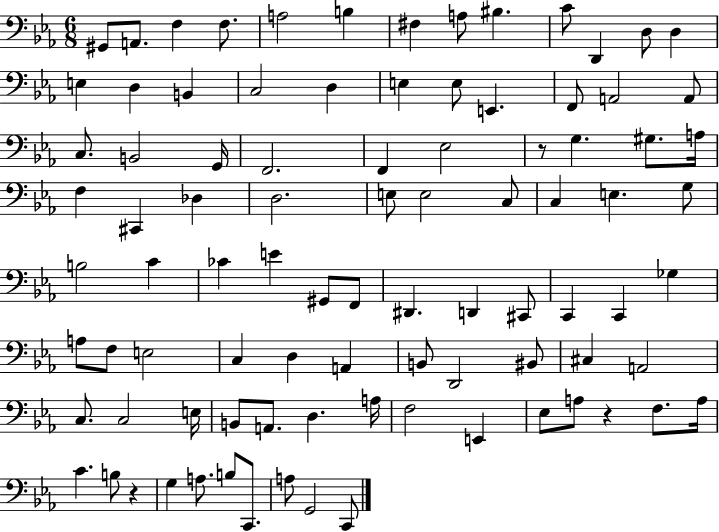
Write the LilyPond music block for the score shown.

{
  \clef bass
  \numericTimeSignature
  \time 6/8
  \key ees \major
  gis,8 a,8. f4 f8. | a2 b4 | fis4 a8 bis4. | c'8 d,4 d8 d4 | \break e4 d4 b,4 | c2 d4 | e4 e8 e,4. | f,8 a,2 a,8 | \break c8. b,2 g,16 | f,2. | f,4 ees2 | r8 g4. gis8. a16 | \break f4 cis,4 des4 | d2. | e8 e2 c8 | c4 e4. g8 | \break b2 c'4 | ces'4 e'4 gis,8 f,8 | dis,4. d,4 cis,8 | c,4 c,4 ges4 | \break a8 f8 e2 | c4 d4 a,4 | b,8 d,2 bis,8 | cis4 a,2 | \break c8. c2 e16 | b,8 a,8. d4. a16 | f2 e,4 | ees8 a8 r4 f8. a16 | \break c'4. b8 r4 | g4 a8. b8 c,8. | a8 g,2 c,8 | \bar "|."
}